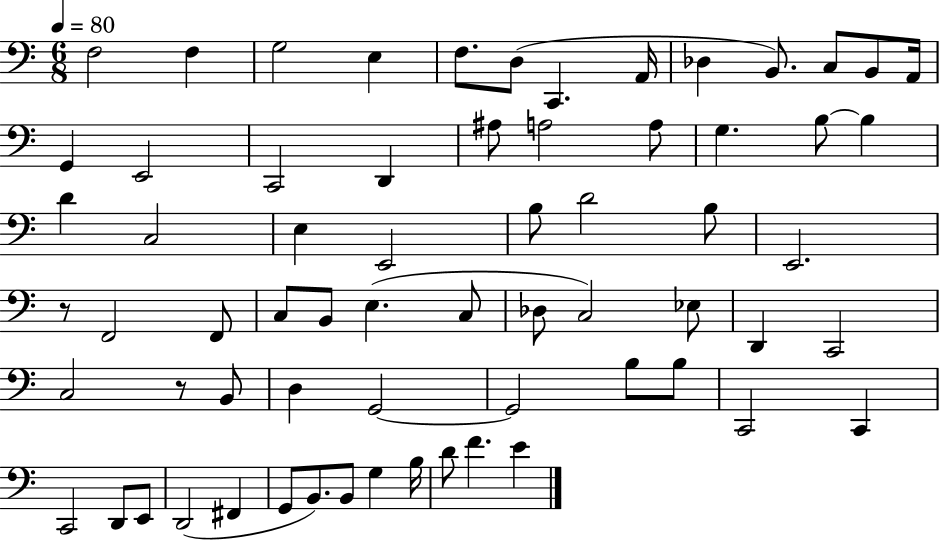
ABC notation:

X:1
T:
M:6/8
L:1/8
Q:1/4=80
K:C clef=bass
F,4 F,2 | G,4 E,2 | F,3/2 (D, C,,3 A,,/2 | _D,2 B,,3/2) C, B,, A,,/2 |
G,,2 E,,4 | C,,4 D,,2 | ^A, =A,4 =A, | G,3 B,- B,2 |
D2 C,4 | E,2 E,,4 | B, D4 B, | E,,6 |
z F,,4 F,, | C, B,, (E,3 C, | _D, C,4) _E, | D,,2 C,,4 |
C,4 z B,, | D,2 G,,4- | G,,4 B, B, | C,,4 C,,2 |
C,,4 D,, E,, | (D,,4 ^F,,2 | G,, B,,3/2) B,, G,2 B,/2 | D F3 E2 |]